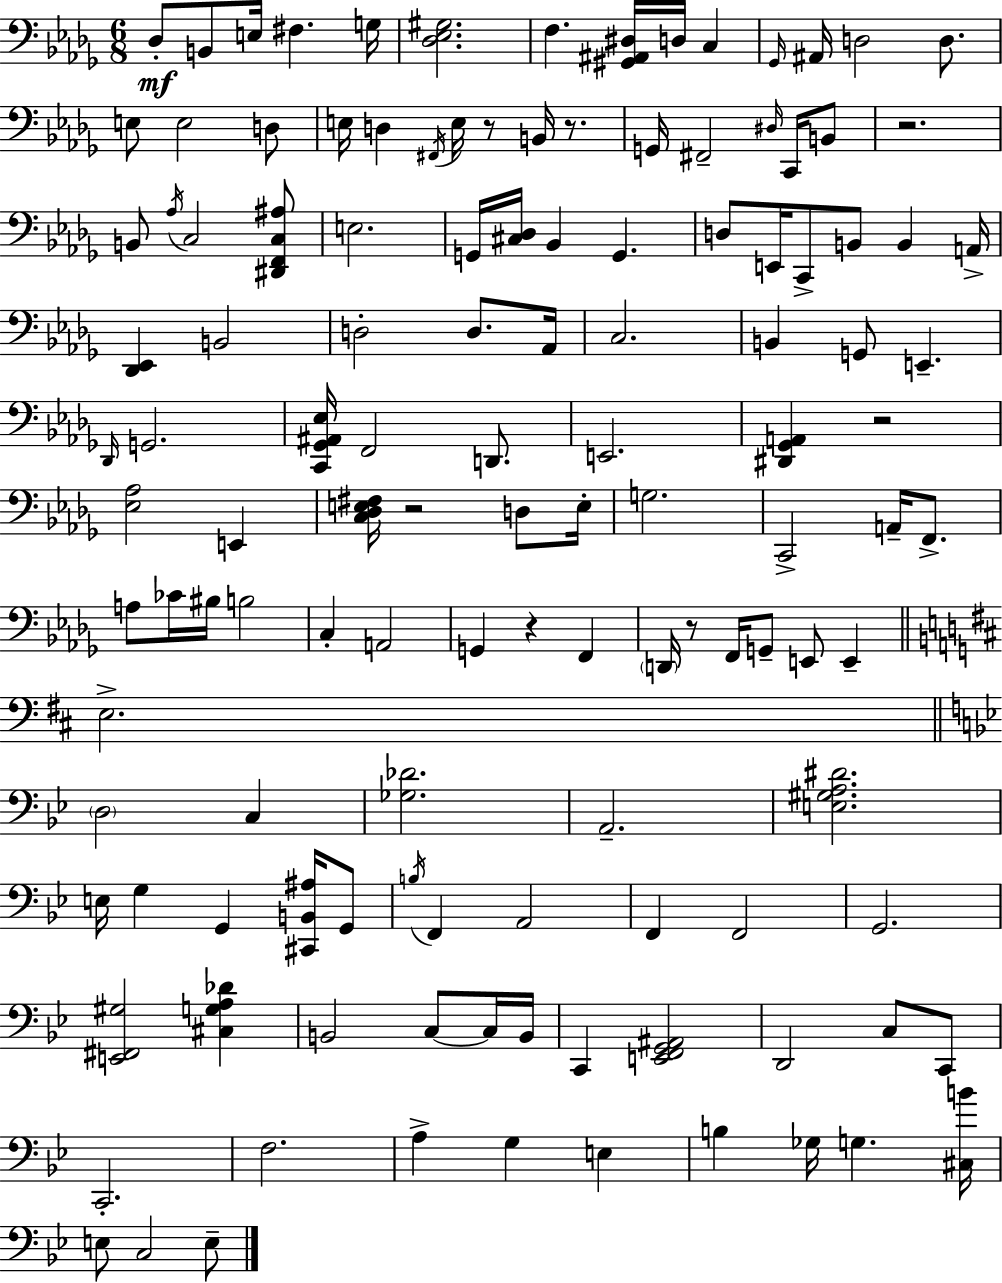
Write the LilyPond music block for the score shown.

{
  \clef bass
  \numericTimeSignature
  \time 6/8
  \key bes \minor
  des8-.\mf b,8 e16 fis4. g16 | <des ees gis>2. | f4. <gis, ais, dis>16 d16 c4 | \grace { ges,16 } ais,16 d2 d8. | \break e8 e2 d8 | e16 d4 \acciaccatura { fis,16 } e16 r8 b,16 r8. | g,16 fis,2-- \grace { dis16 } c,16 b,8 | r2. | \break b,8 \acciaccatura { aes16 } c2 <dis, f, c ais>8 | e2. | g,16 <cis des>16 bes,4 g,4. | d8 e,16 c,8-> b,8 b,4 a,16-> | \break <des, ees,>4 b,2 | d2-. d8. aes,16 | c2. | b,4 g,8 e,4.-- | \break \grace { des,16 } g,2. | <c, ges, ais, ees>16 f,2 d,8. | e,2. | <dis, ges, a,>4 r2 | \break <ees aes>2 e,4 | <c des e fis>16 r2 d8 e16-. | g2. | c,2-> a,16-- f,8.-> | \break a8 ces'16 bis16 b2 | c4-. a,2 | g,4 r4 f,4 | \parenthesize d,16 r8 f,16 g,8-- e,8 e,4-- | \break \bar "||" \break \key d \major e2.-> | \bar "||" \break \key bes \major \parenthesize d2 c4 | <ges des'>2. | a,2.-- | <e gis a dis'>2. | \break e16 g4 g,4 <cis, b, ais>16 g,8 | \acciaccatura { b16 } f,4 a,2 | f,4 f,2 | g,2. | \break <e, fis, gis>2 <cis g a des'>4 | b,2 c8~ c16 b,16 | c,4 <e, f, g, ais,>2 | d,2 c8 c,8 | \break c,2.-. | f2. | a4-> g4 e4 | b4 ges16 g4. <cis b'>16 | \break e8 c2 e8-- | \bar "|."
}